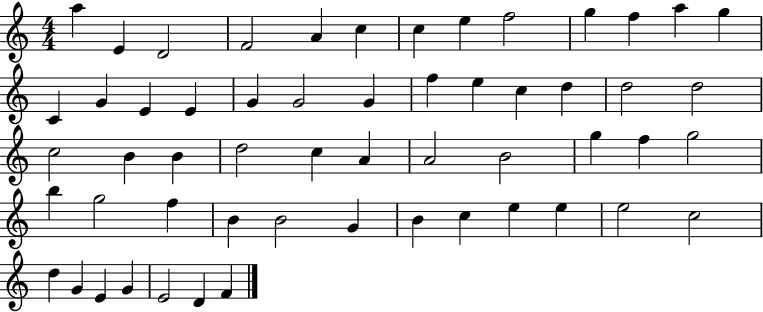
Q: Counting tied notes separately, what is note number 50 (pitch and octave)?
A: D5